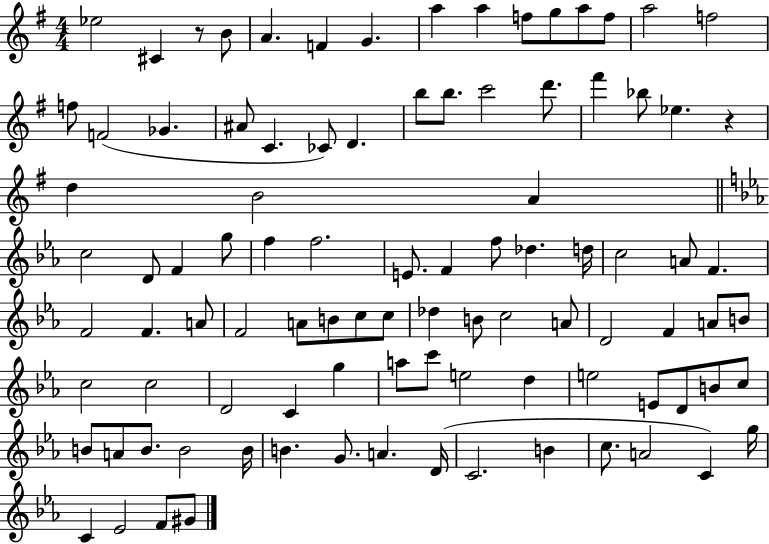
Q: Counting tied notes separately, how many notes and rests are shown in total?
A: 96